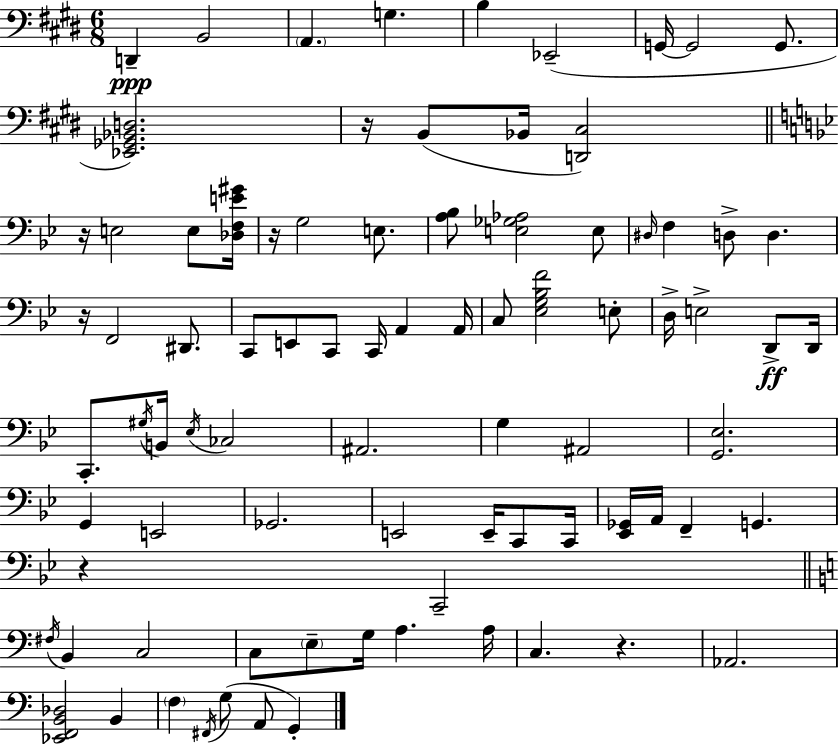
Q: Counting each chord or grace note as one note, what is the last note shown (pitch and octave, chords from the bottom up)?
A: G2